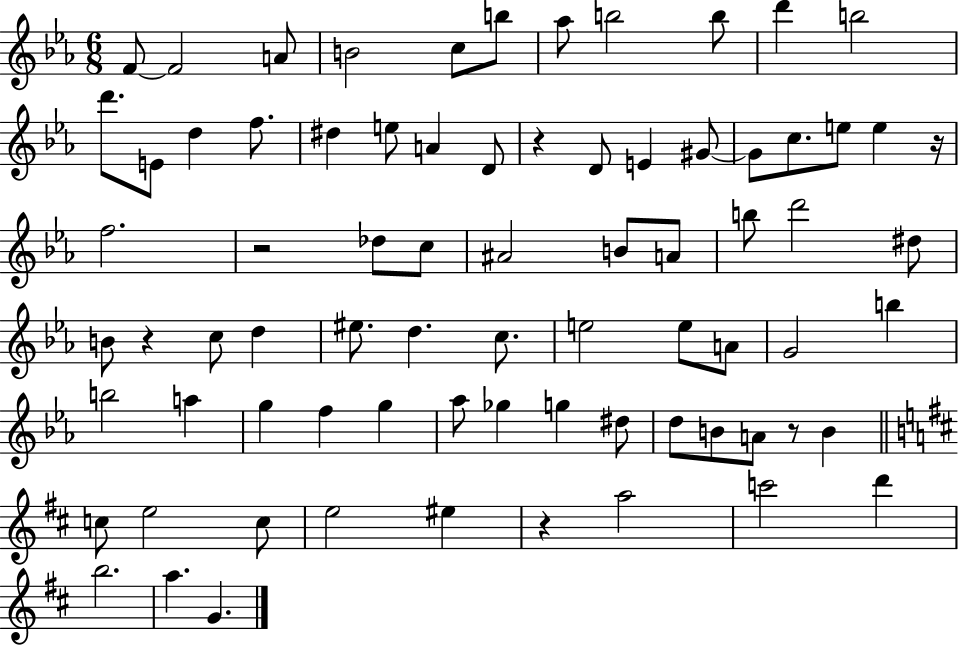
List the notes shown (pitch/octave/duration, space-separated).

F4/e F4/h A4/e B4/h C5/e B5/e Ab5/e B5/h B5/e D6/q B5/h D6/e. E4/e D5/q F5/e. D#5/q E5/e A4/q D4/e R/q D4/e E4/q G#4/e G#4/e C5/e. E5/e E5/q R/s F5/h. R/h Db5/e C5/e A#4/h B4/e A4/e B5/e D6/h D#5/e B4/e R/q C5/e D5/q E#5/e. D5/q. C5/e. E5/h E5/e A4/e G4/h B5/q B5/h A5/q G5/q F5/q G5/q Ab5/e Gb5/q G5/q D#5/e D5/e B4/e A4/e R/e B4/q C5/e E5/h C5/e E5/h E#5/q R/q A5/h C6/h D6/q B5/h. A5/q. G4/q.